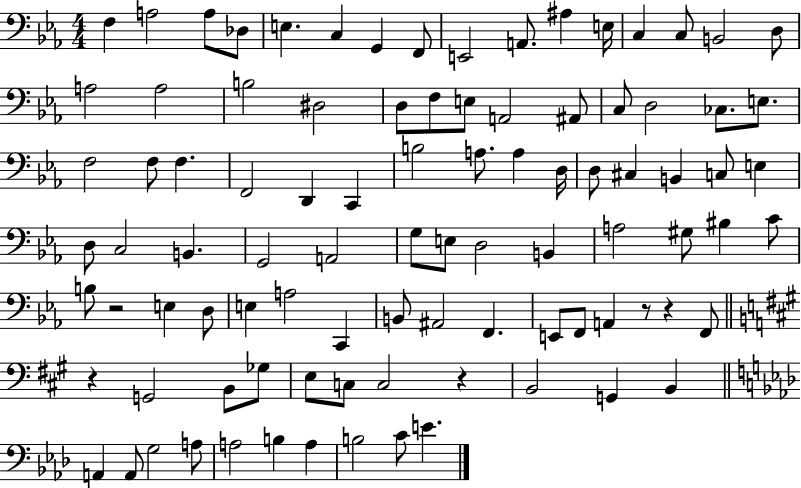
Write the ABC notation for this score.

X:1
T:
M:4/4
L:1/8
K:Eb clef=bass
F,2 =A,4 =A, _D, | =E,3 C,2 G,,2 F,, | =E,,4 =A,,3/2 ^A,2 =E,/2 | C,2 C, =B,,4 D, |
=A,4 =A,4 | =B,4 ^D,4 | D, F, =E, =A,,4 ^A,, | C, D,4 _C,3/2 =E,3/2 |
F,4 F, F,3 | F,,4 D,,2 C,,2 | =B,4 =A,3/2 =A,2 D,/2 | D, ^C,2 =B,,2 =C, =E,2 |
D, C,4 =B,,3 | G,,4 =A,,4 | G, =E, D,4 =B,,2 | =A,4 ^G, ^B,2 C |
=B, z4 =E,2 D, | =E,2 =A,4 C,,2 | =B,, ^A,,4 F,,3 | =E,, F,, =A,,2 z z2 F,, ||
K:A clef=bass
z2 =G,,4 B,, _G, | E, =C, =C,4 z2 | B,,4 =G,,2 B,,2 ||
K:Fm clef=bass
=A,,2 =A,, G,4 =A, | =A,4 =B,2 =A,2 | =B,4 C =E3 |]